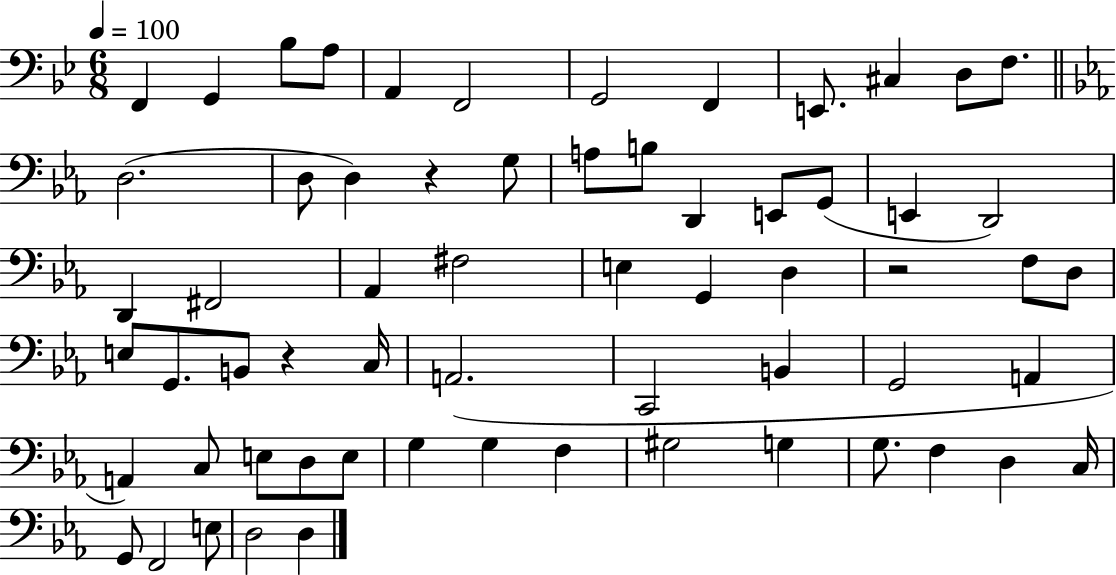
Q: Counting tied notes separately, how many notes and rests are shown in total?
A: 63